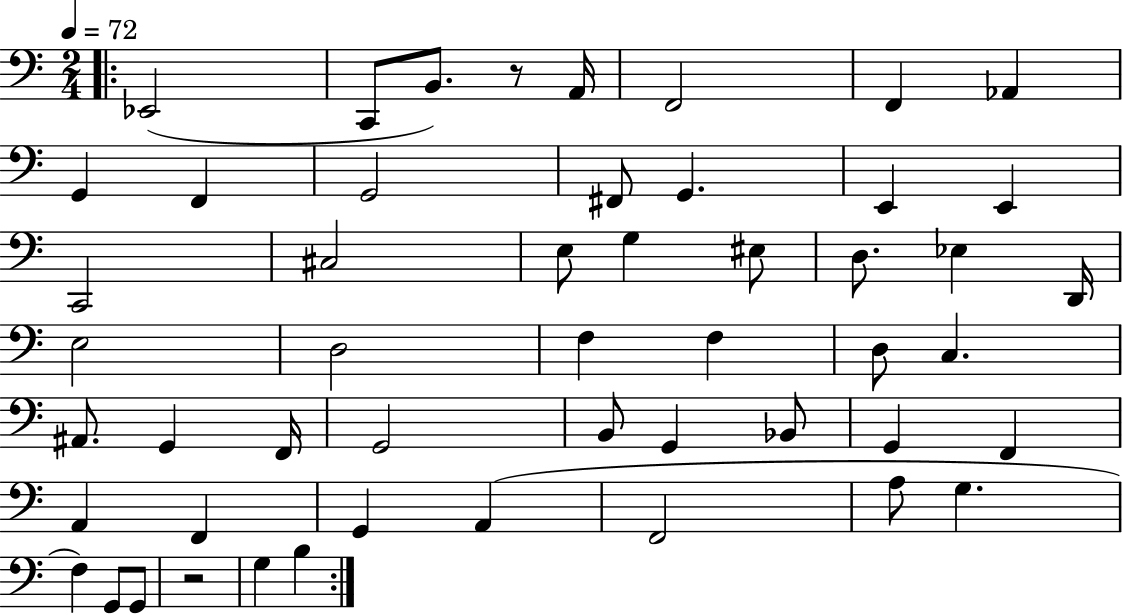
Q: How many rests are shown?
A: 2